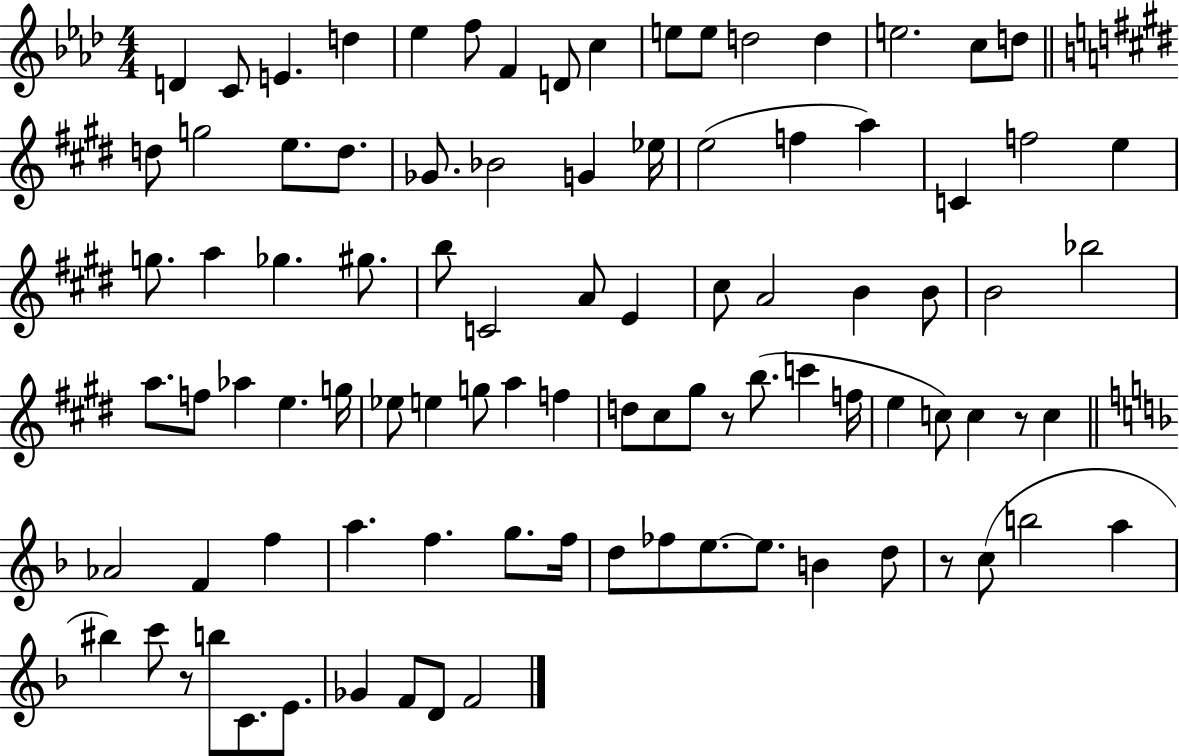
D4/q C4/e E4/q. D5/q Eb5/q F5/e F4/q D4/e C5/q E5/e E5/e D5/h D5/q E5/h. C5/e D5/e D5/e G5/h E5/e. D5/e. Gb4/e. Bb4/h G4/q Eb5/s E5/h F5/q A5/q C4/q F5/h E5/q G5/e. A5/q Gb5/q. G#5/e. B5/e C4/h A4/e E4/q C#5/e A4/h B4/q B4/e B4/h Bb5/h A5/e. F5/e Ab5/q E5/q. G5/s Eb5/e E5/q G5/e A5/q F5/q D5/e C#5/e G#5/e R/e B5/e. C6/q F5/s E5/q C5/e C5/q R/e C5/q Ab4/h F4/q F5/q A5/q. F5/q. G5/e. F5/s D5/e Fb5/e E5/e. E5/e. B4/q D5/e R/e C5/e B5/h A5/q B#5/q C6/e R/e B5/e C4/e. E4/e. Gb4/q F4/e D4/e F4/h